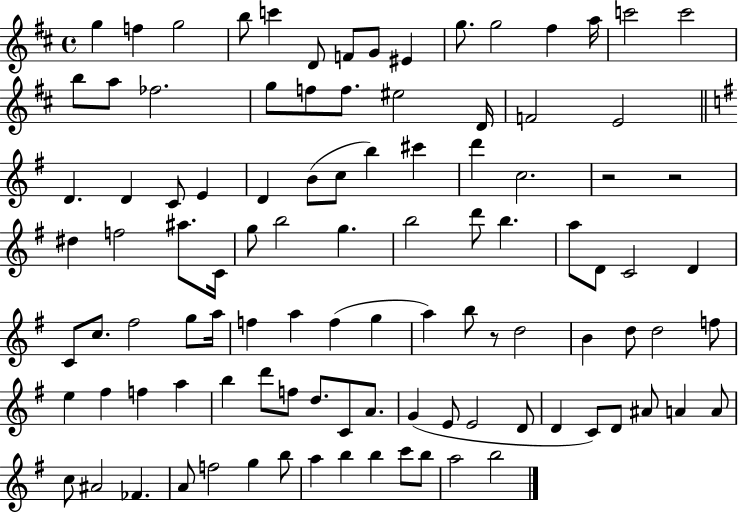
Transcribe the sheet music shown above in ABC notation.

X:1
T:
M:C
L:1/8
K:D
g2 =f2 g4 | b =c'2 D =F G ^E2 | g3/2 g4 f2 a/2 | =c'4 =c'4 |
b a _f6 | g =f =f3/2 ^e4 D/2 | =F4 E4 ||
K:G
D3 D2 C E2 | D2 (B c b2) ^c'2 | d'2 c6 | z4 z4 |
^d2 =f4 ^a3/2 C/2 | g b4 g3 | b4 d' b3 | a D C4 D2 |
C c3/2 f4 g a/2 | =f2 a2 (=f2 g2 | a2) b z d4 | B2 d d4 =f |
e2 f2 =f2 a2 | b2 d' =f d3/2 C A3/2 | (G2 E E4 D | D2 C) D ^A =A2 =A |
c ^A4 _F3 | A =f4 g2 b | a2 b2 b2 c' b | a4 b4 |]